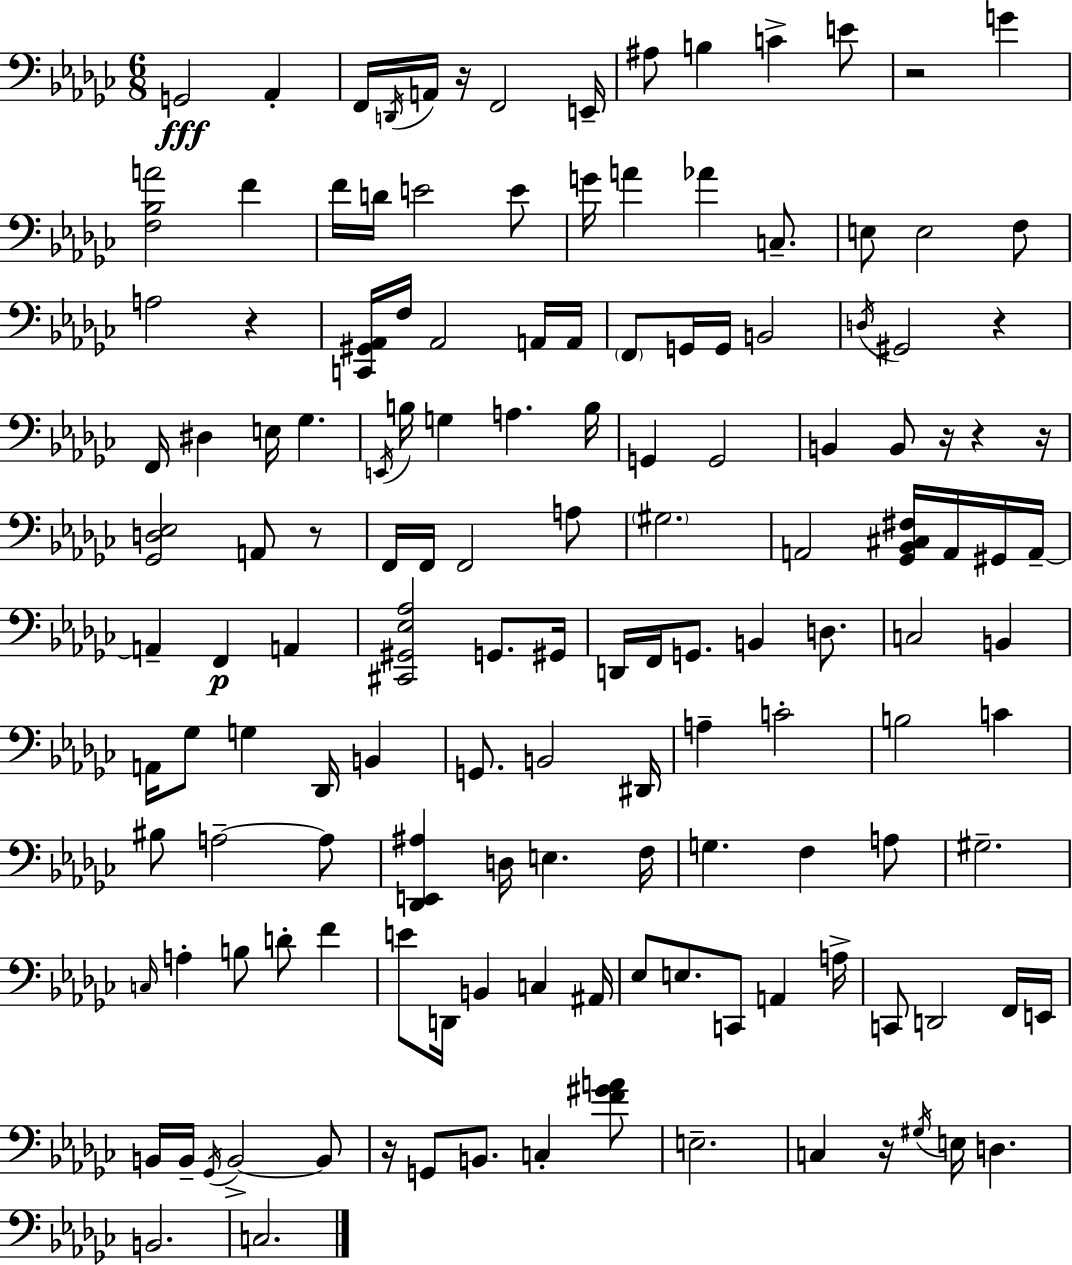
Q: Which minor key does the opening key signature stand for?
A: Eb minor